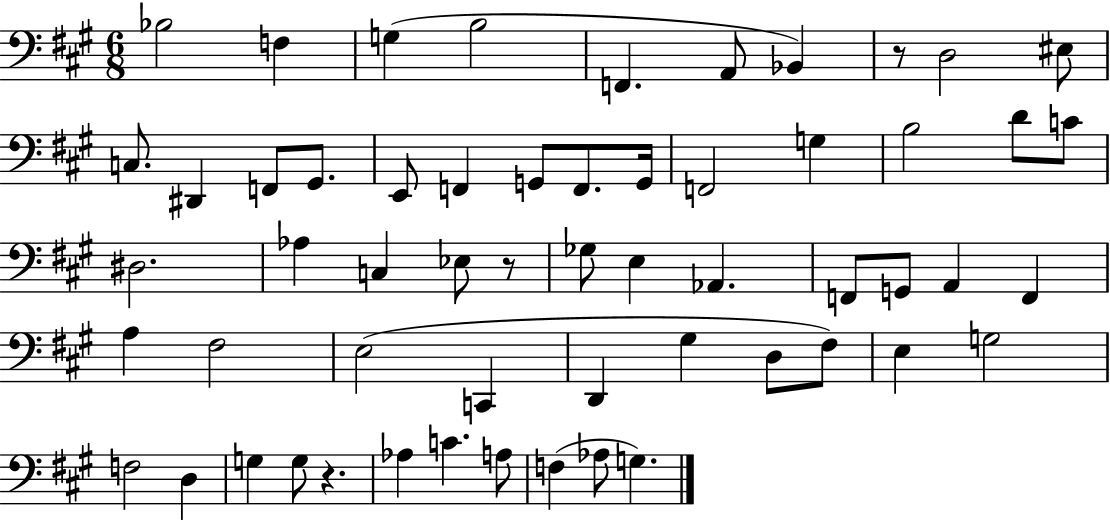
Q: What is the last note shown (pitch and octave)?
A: G3